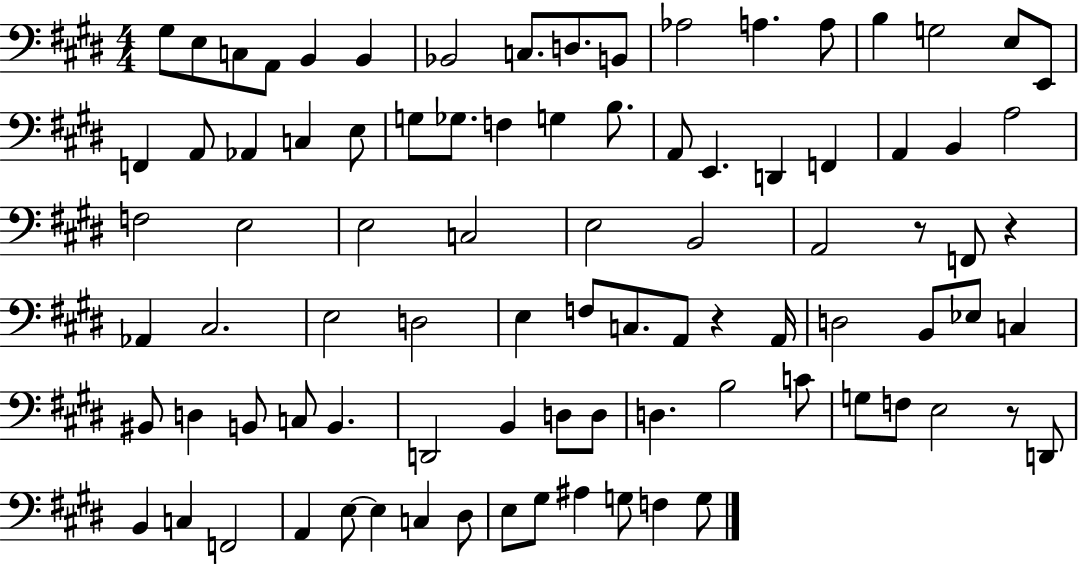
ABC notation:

X:1
T:
M:4/4
L:1/8
K:E clef=bass
G, E, =C, A,, B,,2 B,,2 | _B,,4 =C,3/2 =D,3/2 =B,, | _A,4 =A,3 =A, | B,2 =G,4 E, E,, |
=F,,2 A,, _A,,2 =C,2 E, | =G, _G,3/2 =F,2 =G,2 B,3/2 | A,, E,,3 =D,,2 =F,,2 | A,,2 B,,2 A,4 |
=F,4 E,4 | E,4 =C,4 | E,4 B,,4 | A,,4 z =F,, z2 |
_A,,2 C,6 | E,4 =D,4 | E,2 =F, =C,3/2 A,, z2 A,,/2 | =D,4 B,, _E, =C,2 |
^B,, =D,2 =B,, =C, =B,,3 | =D,,4 B,,2 =D, =D, | =D,3 B,4 =C | =G, =F, E,4 z =D,, |
B,,2 =C,2 =F,,4 | A,,2 E,- E,2 =C,2 D, | E, G, ^A,2 =G, =F,2 =G, |]